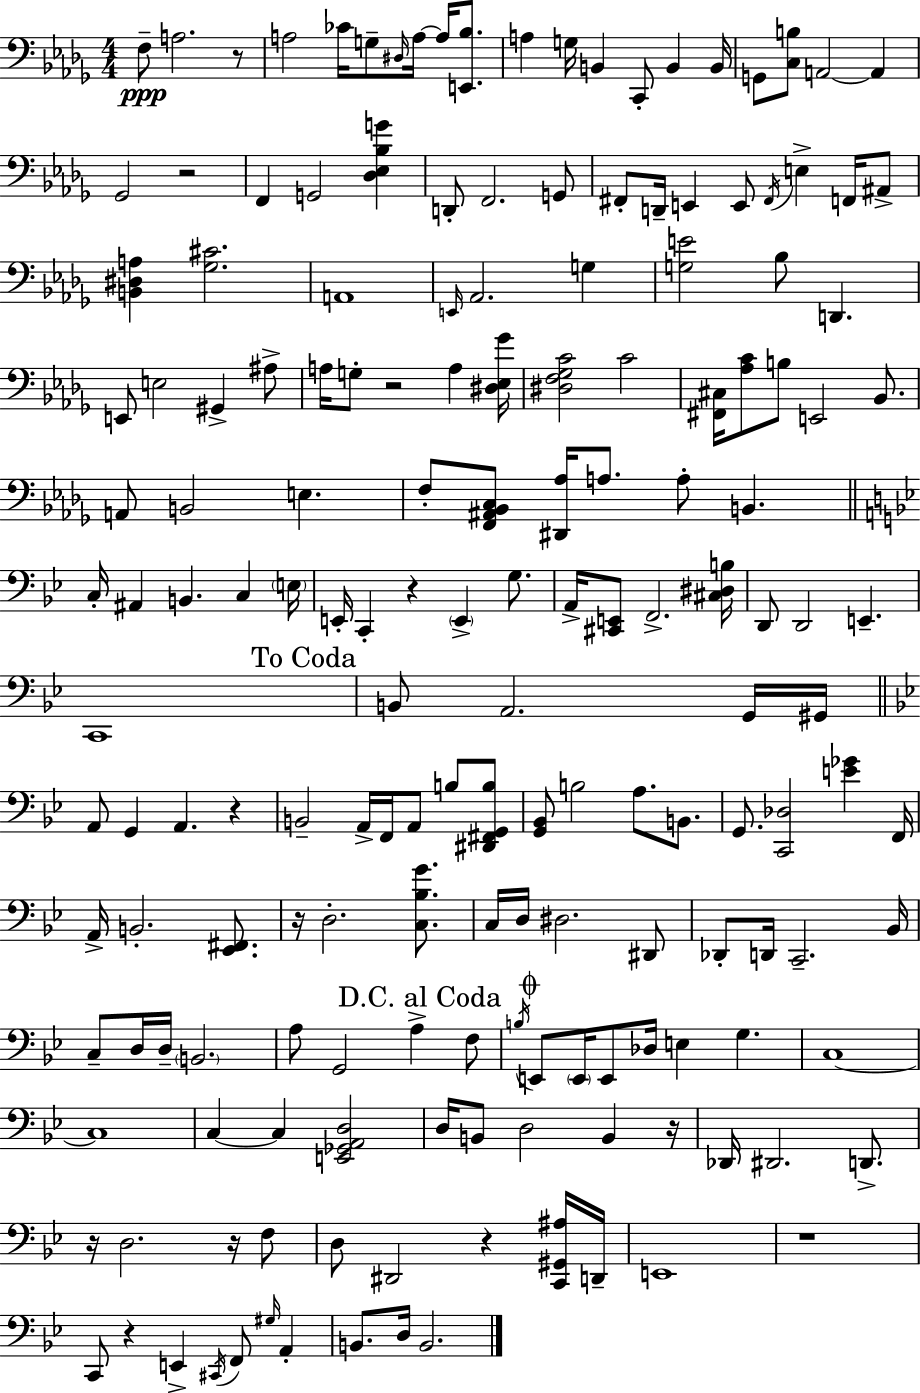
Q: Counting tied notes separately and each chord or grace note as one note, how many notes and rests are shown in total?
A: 173